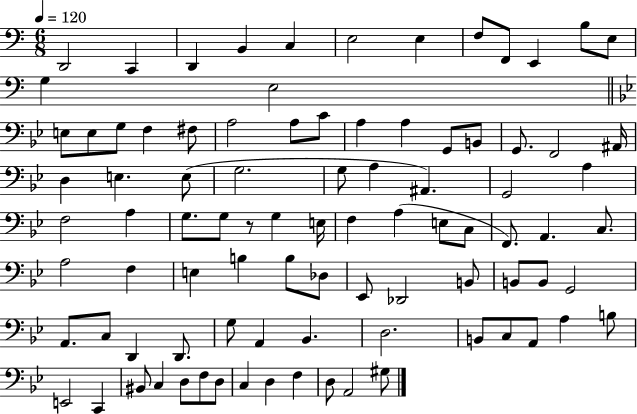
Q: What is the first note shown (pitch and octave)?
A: D2